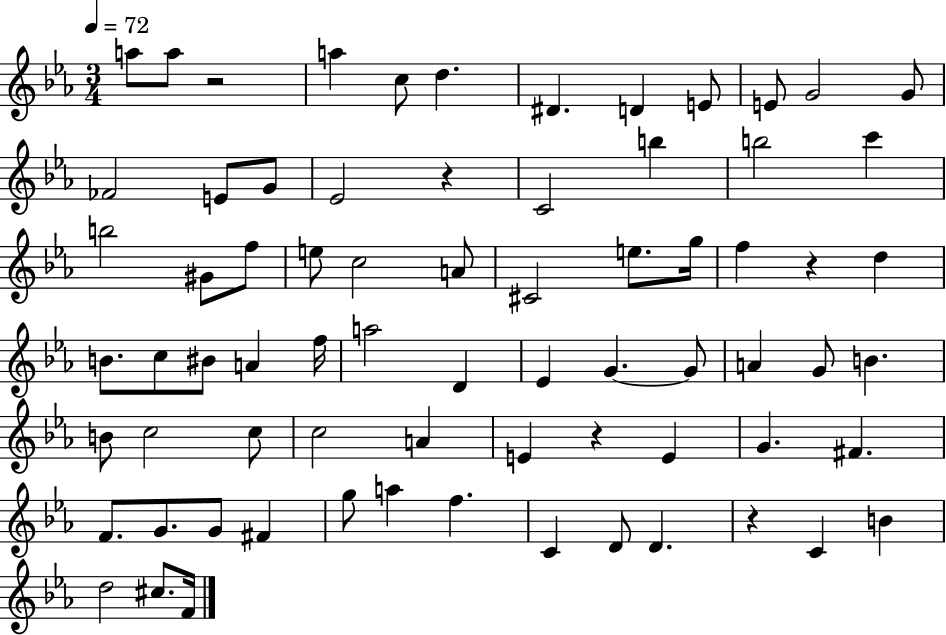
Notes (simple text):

A5/e A5/e R/h A5/q C5/e D5/q. D#4/q. D4/q E4/e E4/e G4/h G4/e Fb4/h E4/e G4/e Eb4/h R/q C4/h B5/q B5/h C6/q B5/h G#4/e F5/e E5/e C5/h A4/e C#4/h E5/e. G5/s F5/q R/q D5/q B4/e. C5/e B#4/e A4/q F5/s A5/h D4/q Eb4/q G4/q. G4/e A4/q G4/e B4/q. B4/e C5/h C5/e C5/h A4/q E4/q R/q E4/q G4/q. F#4/q. F4/e. G4/e. G4/e F#4/q G5/e A5/q F5/q. C4/q D4/e D4/q. R/q C4/q B4/q D5/h C#5/e. F4/s